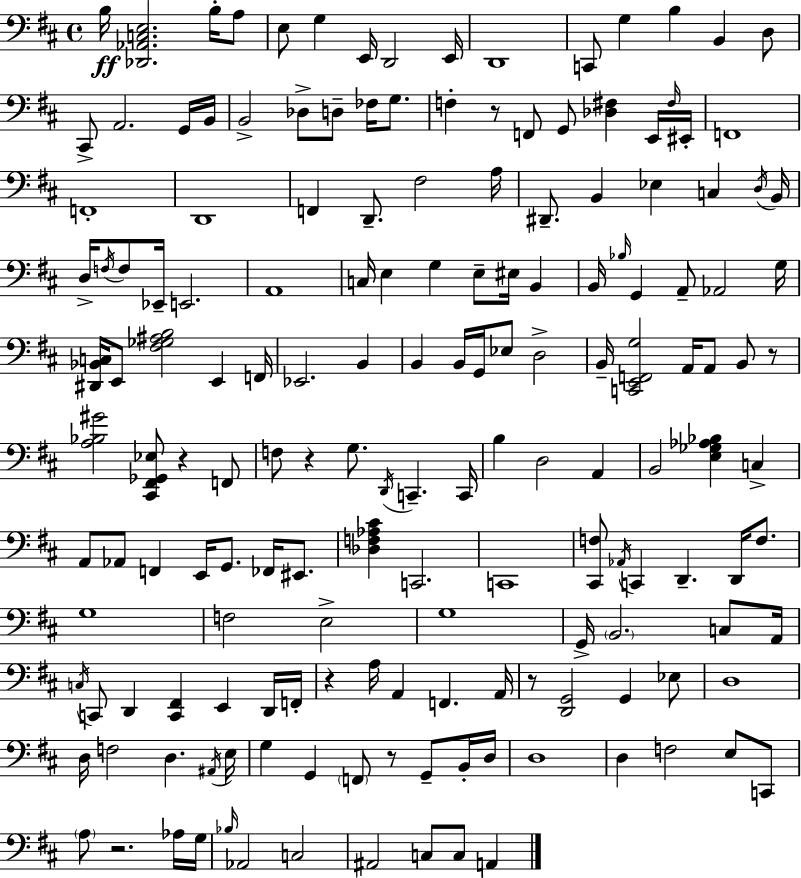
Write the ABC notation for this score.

X:1
T:
M:C
L:1/8
K:D clef=bass
!ff!B,/2 [_D,,_A,,=C,E,]6 .B,/2 =A, | E, G,2 E,,/2 D,,4 E,,/2 | D,,8 | =C,, G,2 B,2 B,,2 D, |
!accent!C,, A,,6 G,,/2 B,,/2 | !accent!B,,4 !accent!_D, !tenuto!=D, _F,/2 G,3/2 | .=F,2 z =F,, G,, [_D,^F,]2 E,,/2 {^F,/2} .^E,,/2 | =F,,8 |
.=F,,8 | D,,8 | =F,,2 !tenuto!D,,3/2 ^F,4 A,/2 | !tenuto!^D,,3/2 B,,2 _E,2 =C,2 {/=D,/2} B,,/2 |
!accent!D,/2 {/=F,/2} =F, !tenuto!_E,,/2 =E,,6 | A,,8 | =C,/2 E,2 G,2 !tenuto!E, ^E,/2 B,,2 | B,,/2 {_B,/2} G,,2 !tenuto!A,, _A,,4 G,/2 |
[^D,,_B,,=C,]/2 E,, [F,_G,^A,=B,]4 E,,2 =F,,/2 | _E,,6 B,,2 | B,,2 B,,/2 G,,/2 _E, !accent!D,4 | !tenuto!B,,/2 [=C,,E,,=F,,G,]4 A,,/2 A,, B,, z |
[A,_B,^G]4 [C,,F,,_G,,_E,] z2 =F,, | =F, z2 G,3/2 {/D,,/2} !tenuto!=C,,3 =C,,/2 | B,2 D,4 A,,2 | B,,4 [E,_G,_A,_B,]2 !accent!=C,2 |
A,, _A,, =F,,2 E,,/2 G,,3/2 _F,,/2 ^E,,3/2 | [_D,=F,_A,C]2 =C,,6 | =C,,8 | [C,,=F,] {/_A,,/2} =C,,2 !tenuto!D,,3 D,,/2 =F,3/2 |
G,8 | =F,4 !accent!E,4 | G,8 | !accent!G,,/2 B,,6 =C, A,,/2 |
{/=C,/2} =C,, D,,2 [=C,,F,,]2 E,,2 D,,/2 .=F,,/2 | z2 A,/2 A,,2 =F,,3 A,,/2 | z [D,,G,,]4 G,,2 _E, | D,8 |
D,/2 =F,4 D,3 {/^A,,/2} E,/2 | G,2 G,,2 =F,, z !tenuto!G,, .B,,/2 D,/2 | D,8 | D,2 =F,4 E, =C,, |
A, z6 _A,/2 G,/2 | {_B,/2} _A,,4 =C,4 | ^A,,4 =C, =C, =A,,2 |]